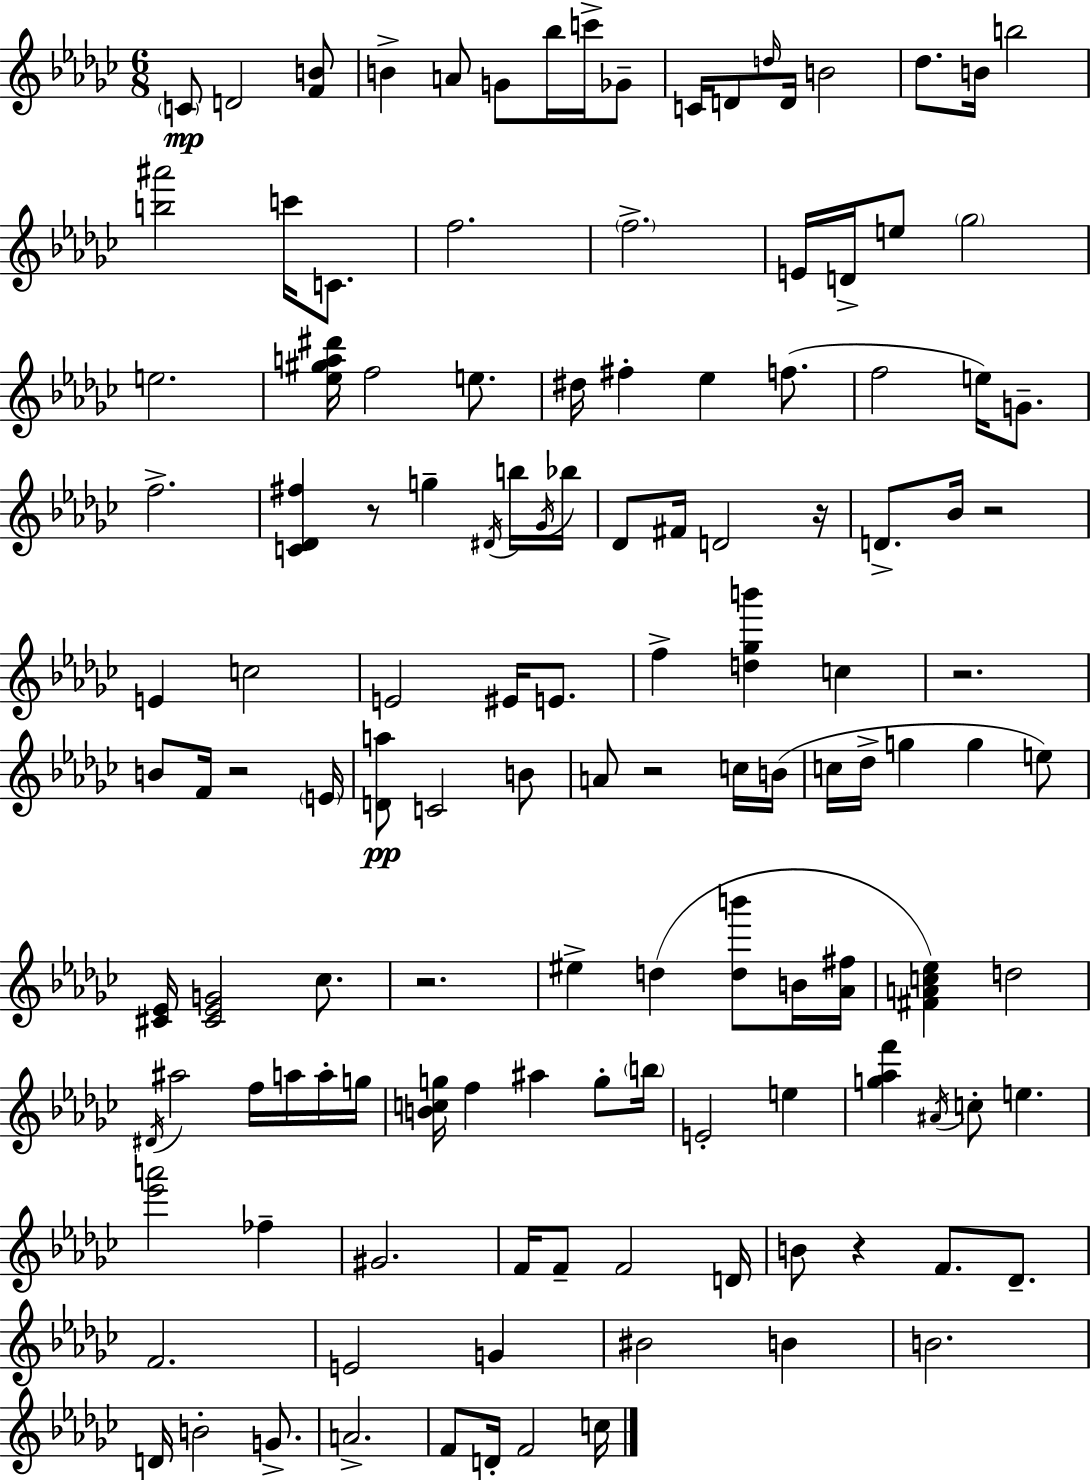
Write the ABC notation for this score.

X:1
T:
M:6/8
L:1/8
K:Ebm
!mp!=C =D4 [F=B] | !accent!=B2 =A =G _b/2 !accent!=c'/2 !tenuto!_G | =C/2 =D {=d/2} =D/2 =B4 | d3/2 =B/2 =b4 |
[=b^a']4 =c'/2 =C3/2 | f6 | !accent!f6 | =E/2 !accent!=D/2 =e g4 |
=e6 | [e^g=a^d']/2 f4 =e3/2 | ^d/2 .^f2 e2 (=f3/2 | f4 =e/2) !tenuto!=G3/2 |
!accent!f6 | [=CD^f]2 z !tenuto!=g2 {/^D/2} =b/2 {/_G/2} _b/2 | D ^F/2 =D4 z/2 | !accent!=D3/2 B/2 z4 |
=E2 =c4 | =E4 ^E/2 =E3/2 | !accent!f2 [=dg=b']2 =c2 | z6 |
=B F/2 z4 =E/2 | !pp![=D=a] =C4 =B | =A z4 =c/2 (=B/2 | =c/2 !accent!d/2 =g2 =g2 =e) |
[^CE]/2 [^CE=G]4 _c3/2 | z6 | !accent!^e2 (=d2 [=d=b'] =B/2 [A^f]/2 | [^F=A=ce]2) =d4 |
{/^D/2} ^a4 f/2 =a/2 .=a/2 =g/2 | [=B=c=g]/2 f2 ^a2 .=g =b/2 | .=E4 =e2 | [=gaf']2 {/^A/2} .=c =e3 |
[e'=a']4 !tenuto!_f2 | ^G6 | F/2 !tenuto!F F4 =D/2 | =B z2 F3/2 !tenuto!D3/2 |
F6 | =E4 =G2 | ^B4 =B2 | =B6 |
=D/2 .=B4 !accent!=G3/2 | !accent!=A6 | F .=D/2 F4 =c/2 |]